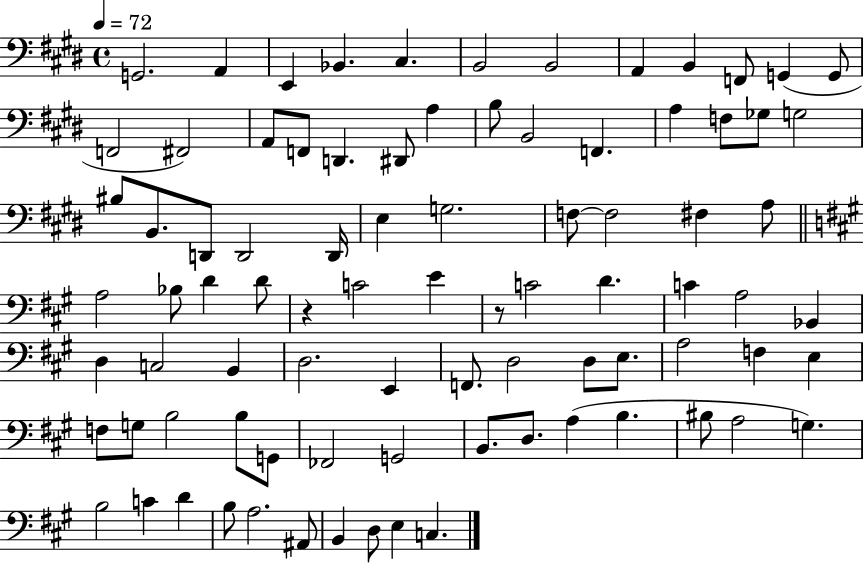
{
  \clef bass
  \time 4/4
  \defaultTimeSignature
  \key e \major
  \tempo 4 = 72
  g,2. a,4 | e,4 bes,4. cis4. | b,2 b,2 | a,4 b,4 f,8 g,4( g,8 | \break f,2 fis,2) | a,8 f,8 d,4. dis,8 a4 | b8 b,2 f,4. | a4 f8 ges8 g2 | \break bis8 b,8. d,8 d,2 d,16 | e4 g2. | f8~ f2 fis4 a8 | \bar "||" \break \key a \major a2 bes8 d'4 d'8 | r4 c'2 e'4 | r8 c'2 d'4. | c'4 a2 bes,4 | \break d4 c2 b,4 | d2. e,4 | f,8. d2 d8 e8. | a2 f4 e4 | \break f8 g8 b2 b8 g,8 | fes,2 g,2 | b,8. d8. a4( b4. | bis8 a2 g4.) | \break b2 c'4 d'4 | b8 a2. ais,8 | b,4 d8 e4 c4. | \bar "|."
}